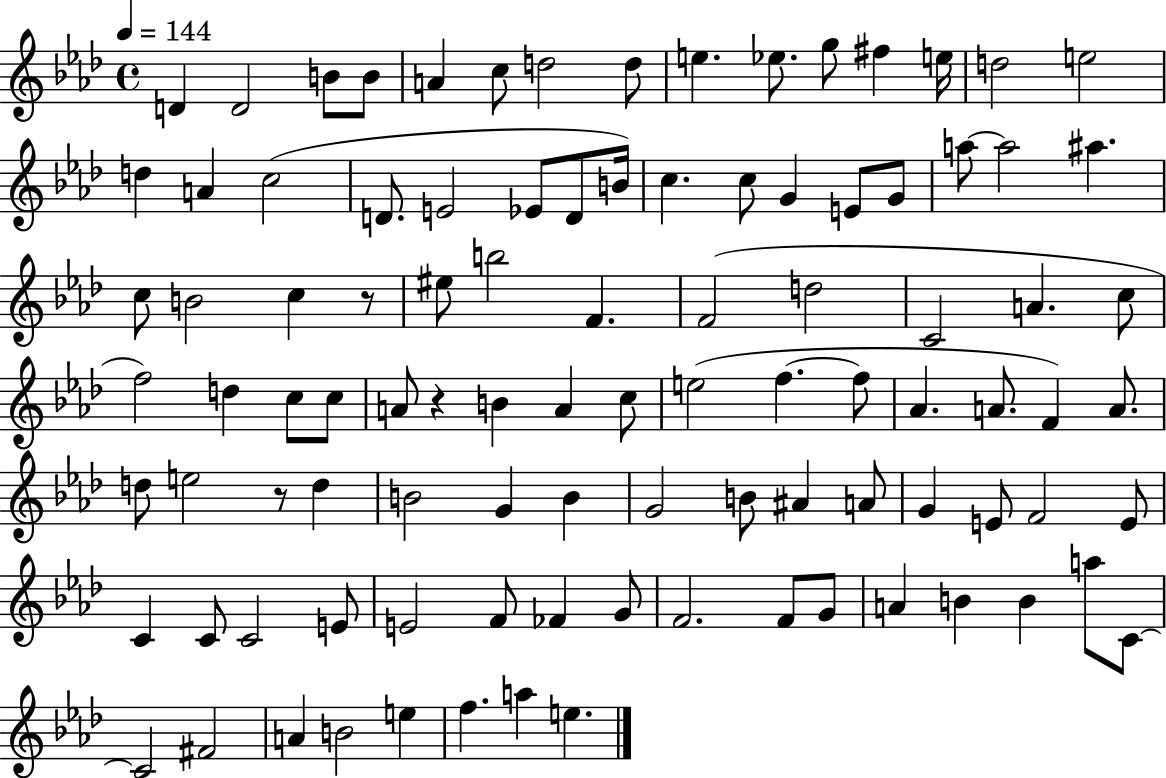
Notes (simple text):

D4/q D4/h B4/e B4/e A4/q C5/e D5/h D5/e E5/q. Eb5/e. G5/e F#5/q E5/s D5/h E5/h D5/q A4/q C5/h D4/e. E4/h Eb4/e D4/e B4/s C5/q. C5/e G4/q E4/e G4/e A5/e A5/h A#5/q. C5/e B4/h C5/q R/e E#5/e B5/h F4/q. F4/h D5/h C4/h A4/q. C5/e F5/h D5/q C5/e C5/e A4/e R/q B4/q A4/q C5/e E5/h F5/q. F5/e Ab4/q. A4/e. F4/q A4/e. D5/e E5/h R/e D5/q B4/h G4/q B4/q G4/h B4/e A#4/q A4/e G4/q E4/e F4/h E4/e C4/q C4/e C4/h E4/e E4/h F4/e Fb4/q G4/e F4/h. F4/e G4/e A4/q B4/q B4/q A5/e C4/e C4/h F#4/h A4/q B4/h E5/q F5/q. A5/q E5/q.